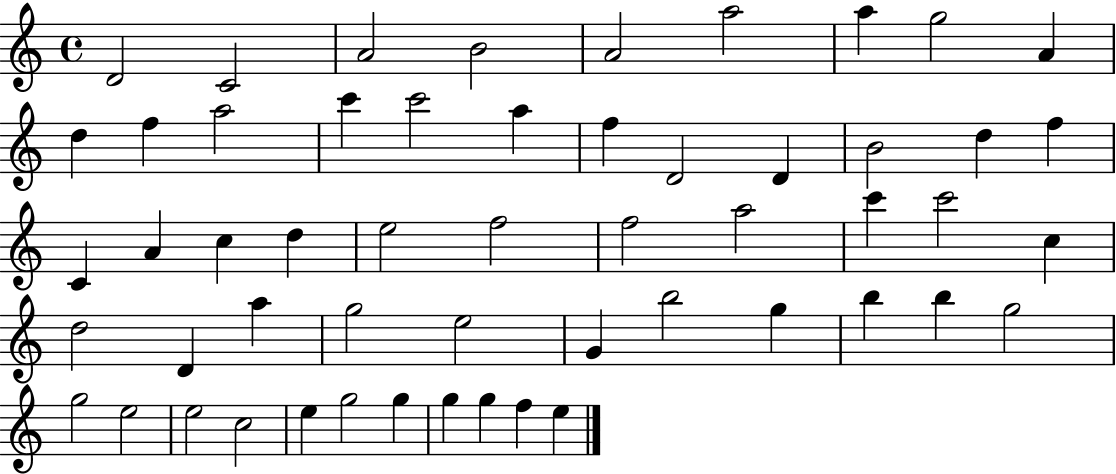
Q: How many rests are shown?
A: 0